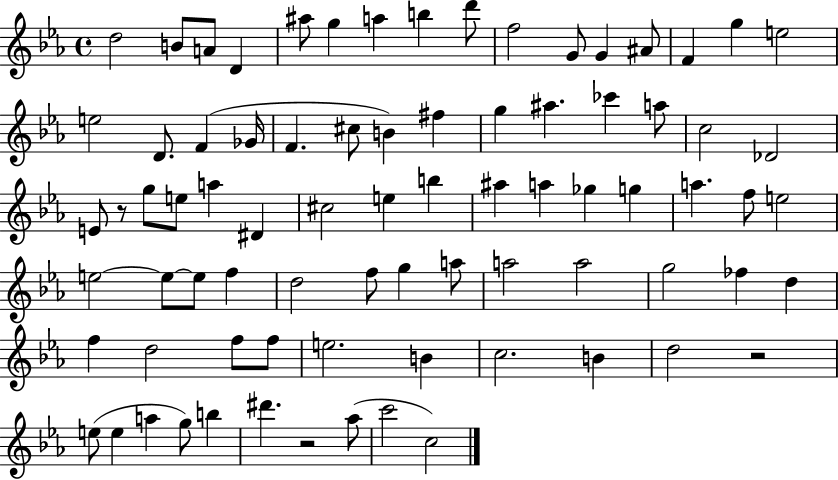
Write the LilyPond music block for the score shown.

{
  \clef treble
  \time 4/4
  \defaultTimeSignature
  \key ees \major
  d''2 b'8 a'8 d'4 | ais''8 g''4 a''4 b''4 d'''8 | f''2 g'8 g'4 ais'8 | f'4 g''4 e''2 | \break e''2 d'8. f'4( ges'16 | f'4. cis''8 b'4) fis''4 | g''4 ais''4. ces'''4 a''8 | c''2 des'2 | \break e'8 r8 g''8 e''8 a''4 dis'4 | cis''2 e''4 b''4 | ais''4 a''4 ges''4 g''4 | a''4. f''8 e''2 | \break e''2~ e''8~ e''8 f''4 | d''2 f''8 g''4 a''8 | a''2 a''2 | g''2 fes''4 d''4 | \break f''4 d''2 f''8 f''8 | e''2. b'4 | c''2. b'4 | d''2 r2 | \break e''8( e''4 a''4 g''8) b''4 | dis'''4. r2 aes''8( | c'''2 c''2) | \bar "|."
}